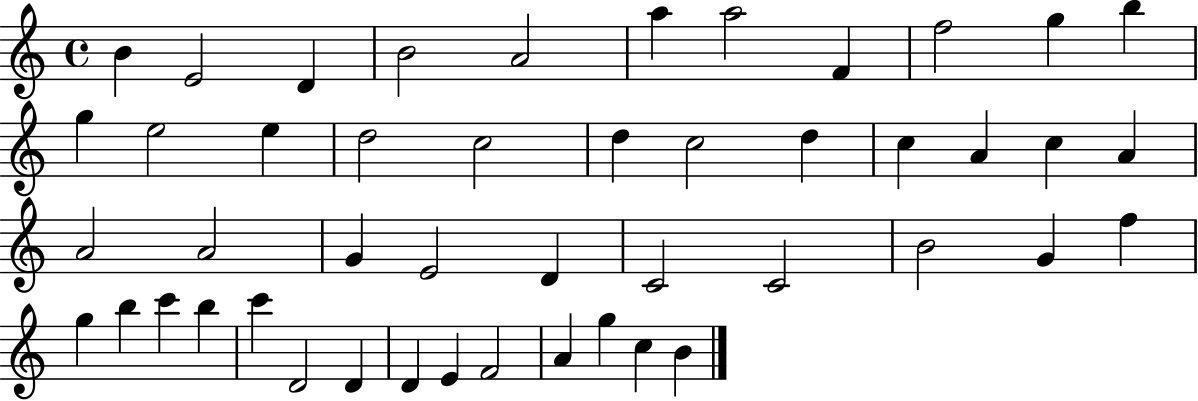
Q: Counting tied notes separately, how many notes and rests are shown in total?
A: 47